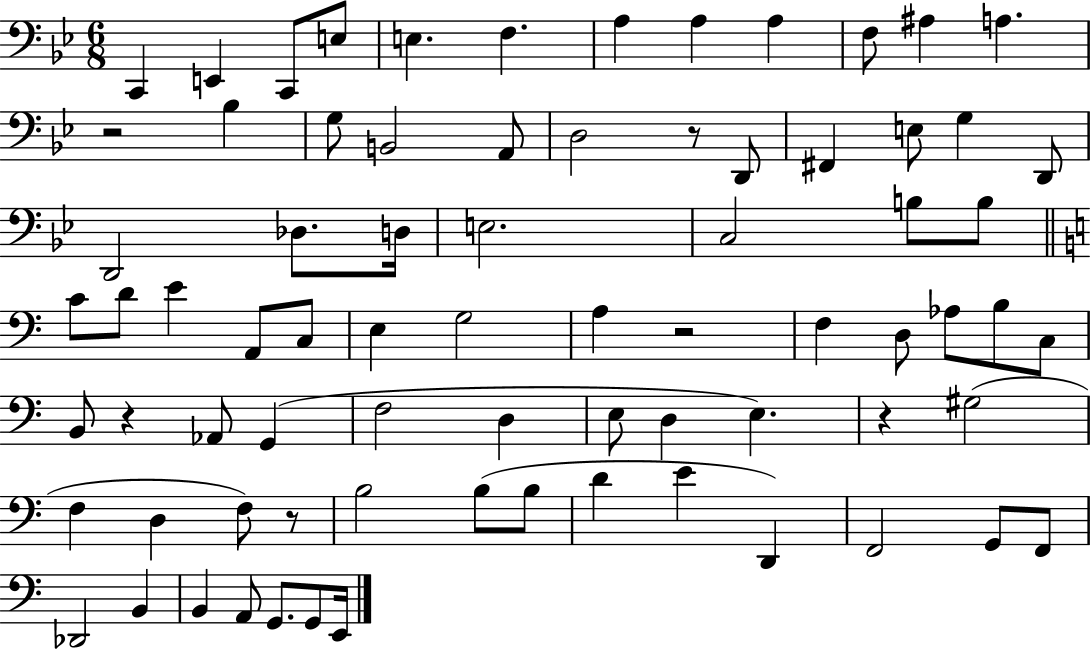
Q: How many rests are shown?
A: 6